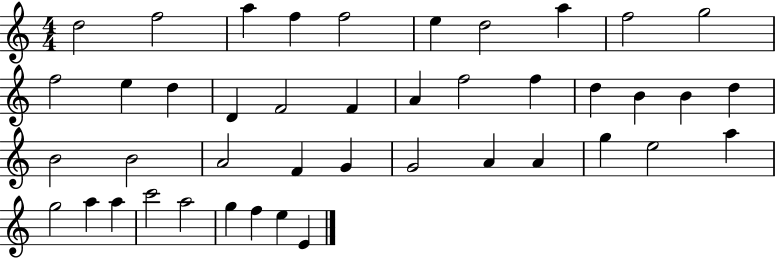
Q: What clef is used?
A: treble